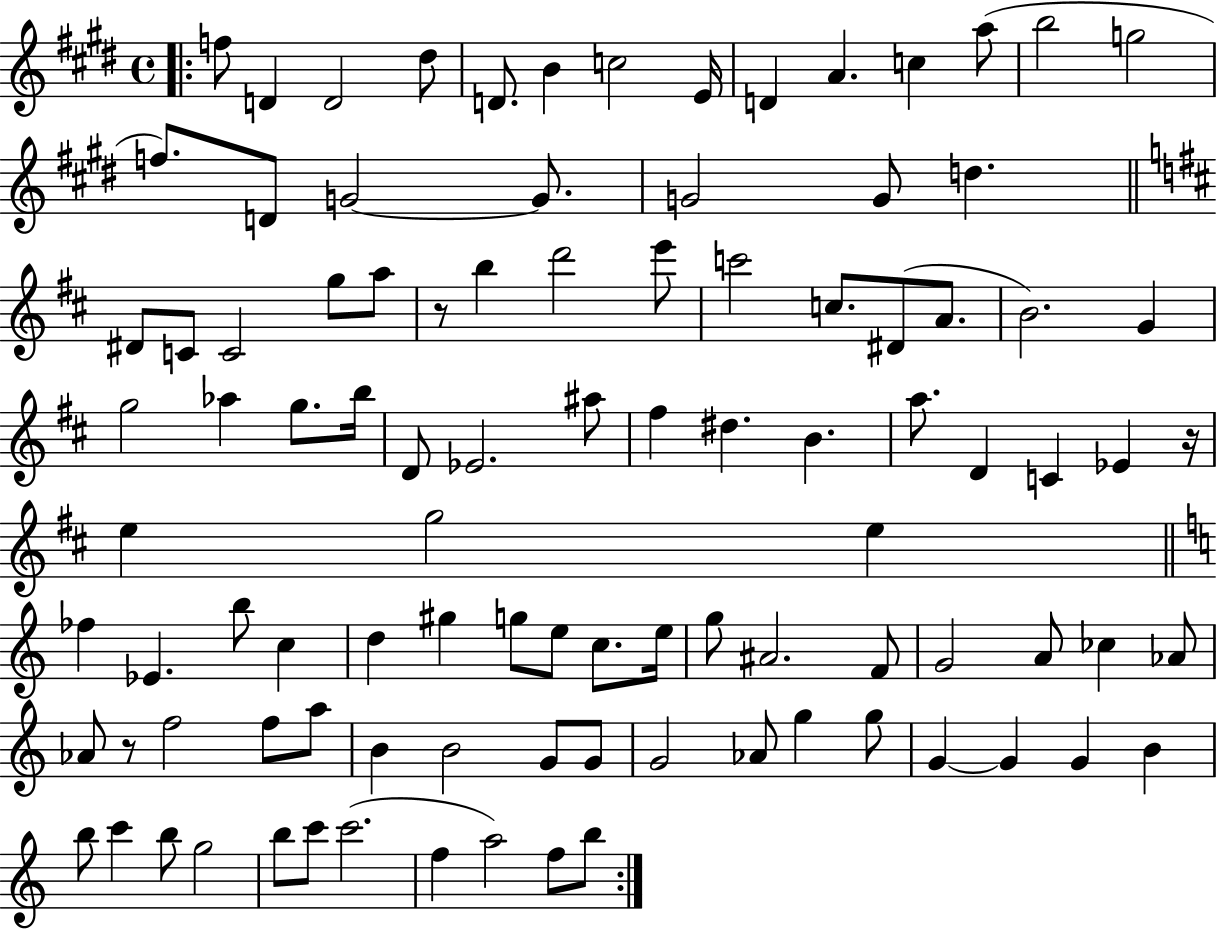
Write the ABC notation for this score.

X:1
T:
M:C
L:1/8
K:E
|: =f =D2 =D4 ^d | =D3/2 B2 =c4 E/2 | =D2 A3 =c2 (a | b4 =g4 |
=f3/2) =D =G4- =G3/2 | =G4 =G =d3 ||
K:Bm
^D =C =C4 g a | z b2 d'4 e' | =c'4 =c3/2 (^D A3/2 | B6) G2 |
g4 _a2 g3/2 b/2 | D _E6 ^a | f2 ^d3 B3 | a3/2 D2 =C2 _E2 z/2 |
e2 g4 e2 ||
K:C
_f2 _E3 b c2 | d2 ^g2 =g e c3/2 e/2 | g ^A6 F | G4 A _c2 _A |
_A z f4 f =a | B2 B4 G G | G4 _A g2 g | G2- G2 G2 B2 |
b c'2 b g4 | b c' (c'6 | f2 a4) f b :|